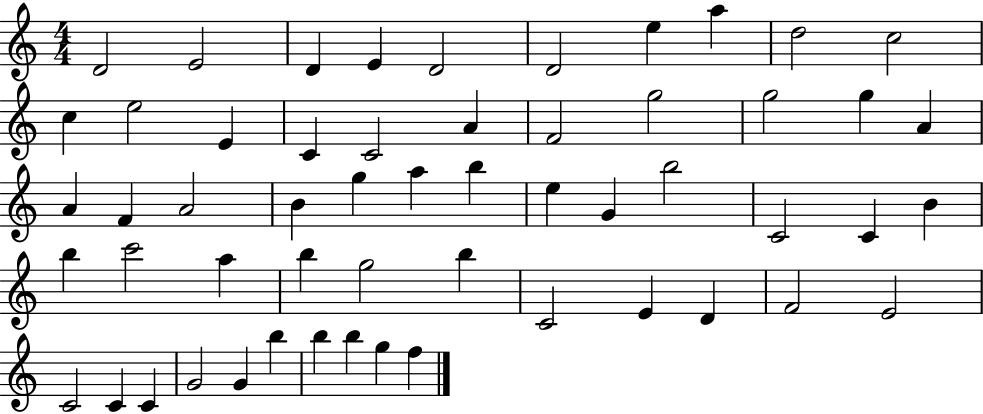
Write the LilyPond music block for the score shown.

{
  \clef treble
  \numericTimeSignature
  \time 4/4
  \key c \major
  d'2 e'2 | d'4 e'4 d'2 | d'2 e''4 a''4 | d''2 c''2 | \break c''4 e''2 e'4 | c'4 c'2 a'4 | f'2 g''2 | g''2 g''4 a'4 | \break a'4 f'4 a'2 | b'4 g''4 a''4 b''4 | e''4 g'4 b''2 | c'2 c'4 b'4 | \break b''4 c'''2 a''4 | b''4 g''2 b''4 | c'2 e'4 d'4 | f'2 e'2 | \break c'2 c'4 c'4 | g'2 g'4 b''4 | b''4 b''4 g''4 f''4 | \bar "|."
}